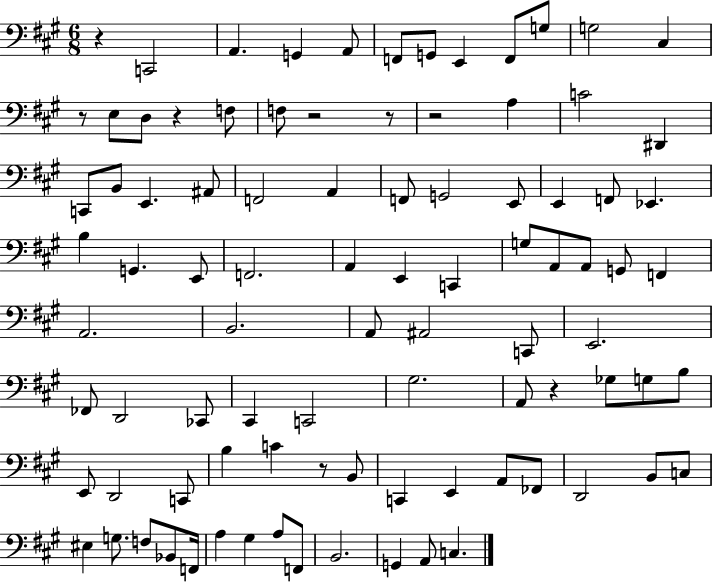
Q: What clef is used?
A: bass